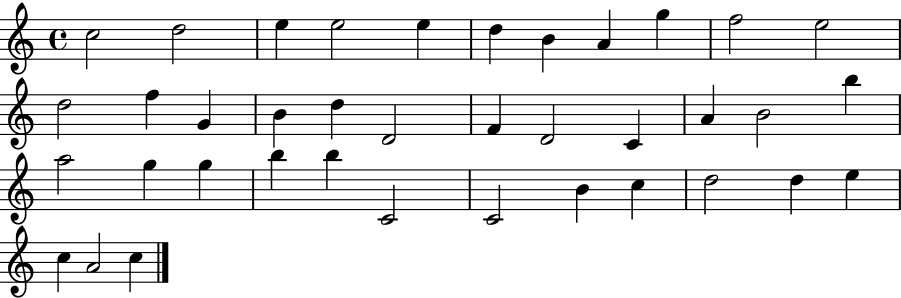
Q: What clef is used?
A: treble